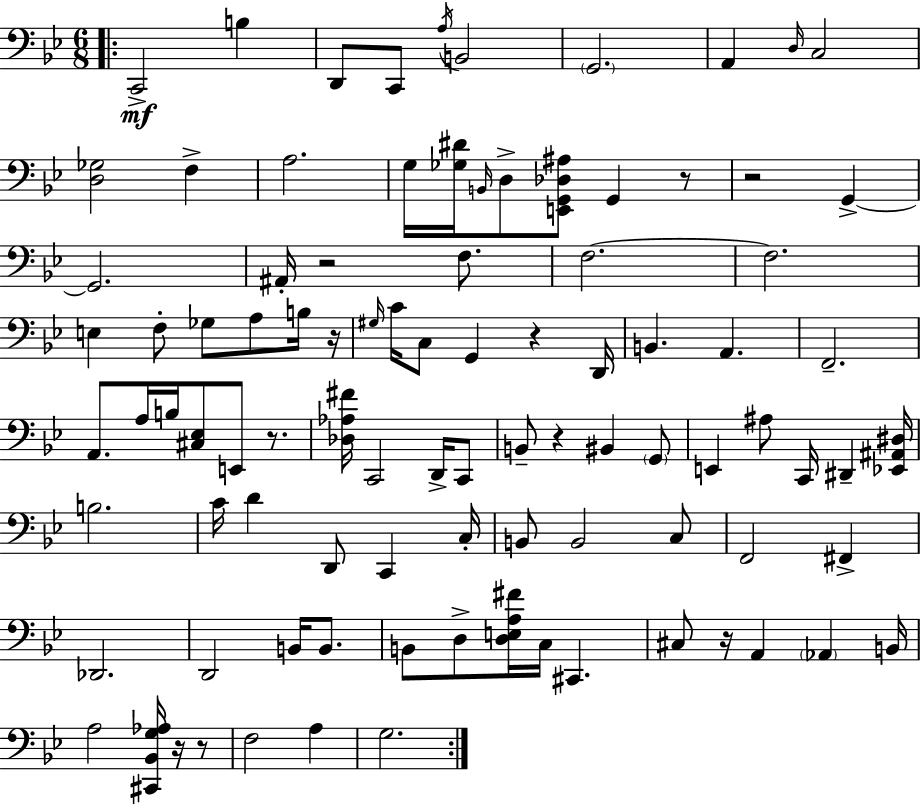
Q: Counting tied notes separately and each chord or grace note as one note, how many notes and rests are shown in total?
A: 94